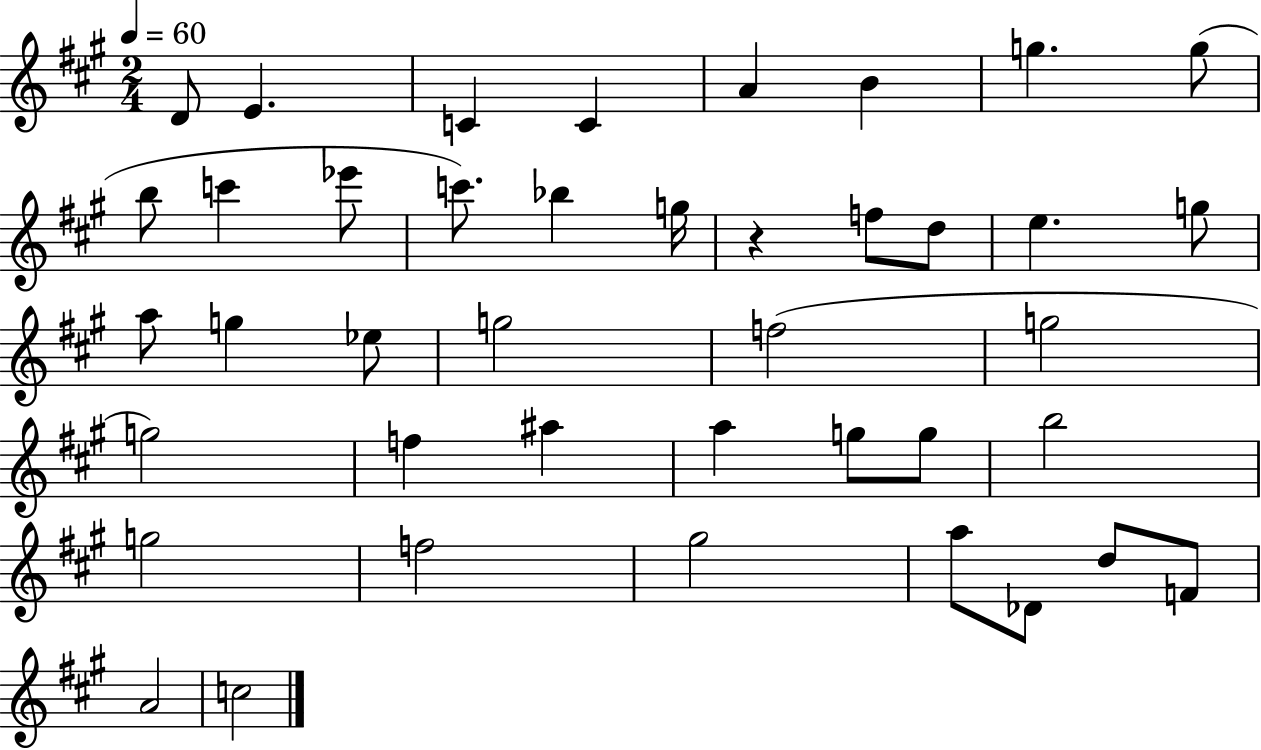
X:1
T:
M:2/4
L:1/8
Q:1/4=60
K:A
D E3 | =C2 =C2 | A2 B2 | =g3 (=g |
b =c'2 _e' | =c'3/2) _b2 =g/2 | z2 =f d | e3 =g |
a =g2 _e | =g4 | (=f4 | =g4 |
=g4) | =f2 ^a2 | a2 =g =g | b4 |
=g4 | =f4 | g4 | a _D =d =F |
A4 | =c4 |]